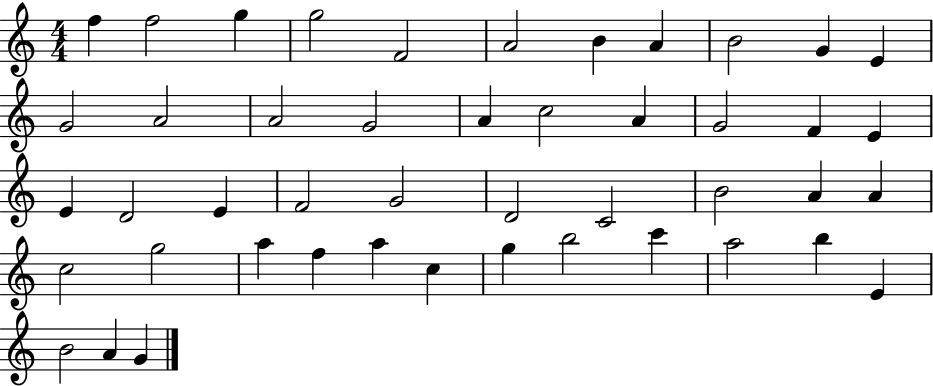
F5/q F5/h G5/q G5/h F4/h A4/h B4/q A4/q B4/h G4/q E4/q G4/h A4/h A4/h G4/h A4/q C5/h A4/q G4/h F4/q E4/q E4/q D4/h E4/q F4/h G4/h D4/h C4/h B4/h A4/q A4/q C5/h G5/h A5/q F5/q A5/q C5/q G5/q B5/h C6/q A5/h B5/q E4/q B4/h A4/q G4/q